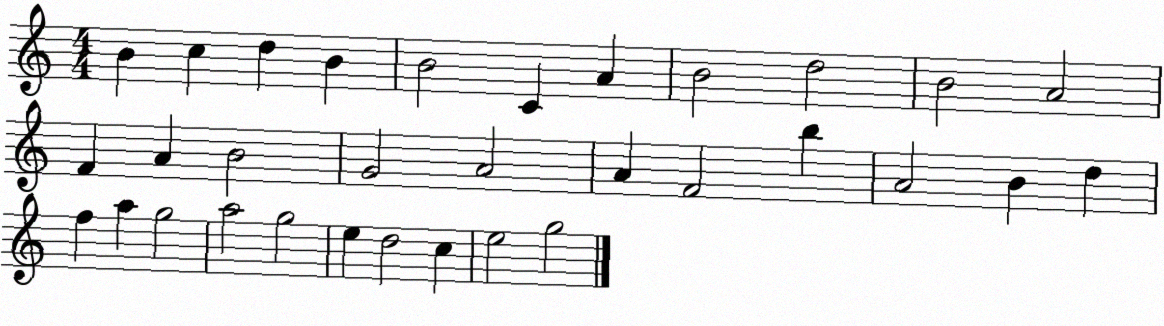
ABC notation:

X:1
T:
M:4/4
L:1/8
K:C
B2 c2 d2 B2 | B4 C2 A2 | B4 d4 | B4 A4 |
F2 A2 B4 | G4 A4 | A2 F4 b2 | A4 B2 d2 |
f2 a2 g4 | a4 g4 | e2 d4 c2 | e4 g4 |]